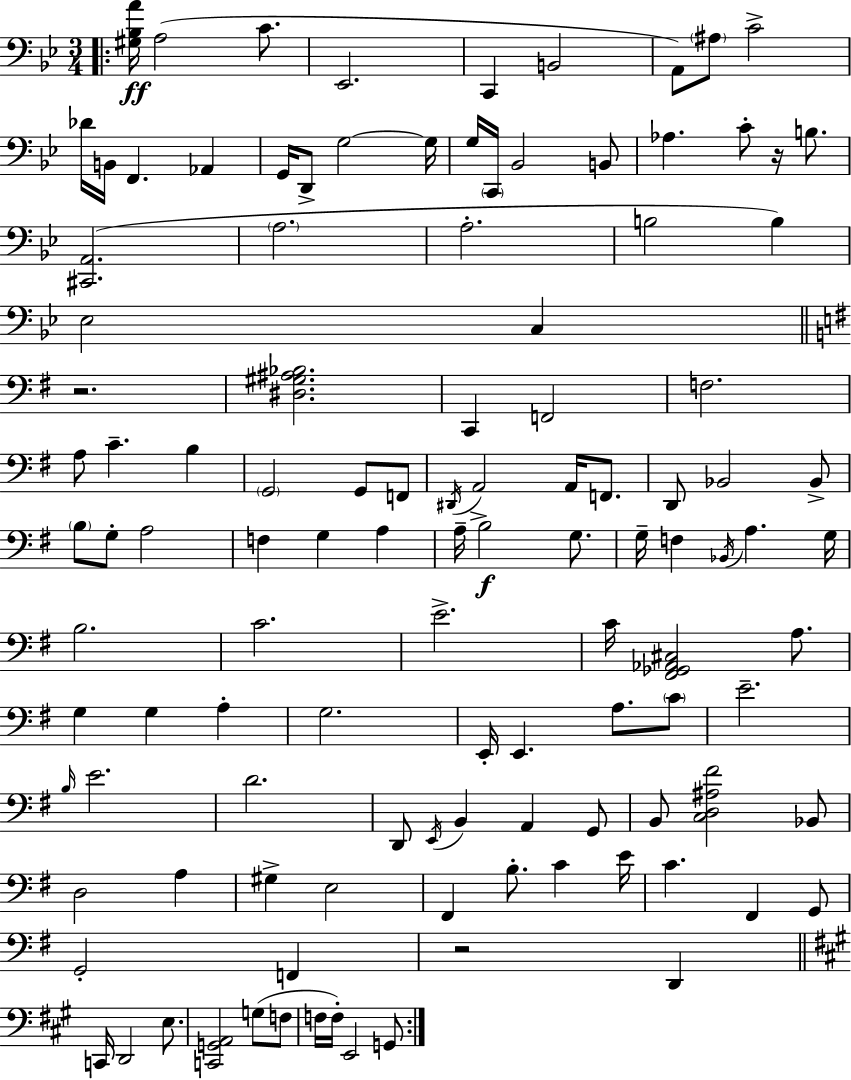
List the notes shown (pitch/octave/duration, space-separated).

[G#3,Bb3,A4]/s A3/h C4/e. Eb2/h. C2/q B2/h A2/e A#3/e C4/h Db4/s B2/s F2/q. Ab2/q G2/s D2/e G3/h G3/s G3/s C2/s Bb2/h B2/e Ab3/q. C4/e R/s B3/e. [C#2,A2]/h. A3/h. A3/h. B3/h B3/q Eb3/h C3/q R/h. [D#3,G#3,A#3,Bb3]/h. C2/q F2/h F3/h. A3/e C4/q. B3/q G2/h G2/e F2/e {D#2/s} A2/h A2/s F2/e. D2/e Bb2/h Bb2/e B3/e G3/e A3/h F3/q G3/q A3/q A3/s B3/h G3/e. G3/s F3/q {Bb2/s} A3/q. G3/s B3/h. C4/h. E4/h. C4/s [F#2,Gb2,Ab2,C#3]/h A3/e. G3/q G3/q A3/q G3/h. E2/s E2/q. A3/e. C4/e E4/h. {B3/s} E4/h. D4/h. D2/e {E2/s} B2/q A2/q G2/e B2/e [C3,D3,A#3,F#4]/h Bb2/e D3/h A3/q G#3/q E3/h F#2/q B3/e. C4/q E4/s C4/q. F#2/q G2/e G2/h F2/q R/h D2/q C2/s D2/h E3/e. [C2,G2,A2]/h G3/e F3/e F3/s F3/s E2/h G2/e